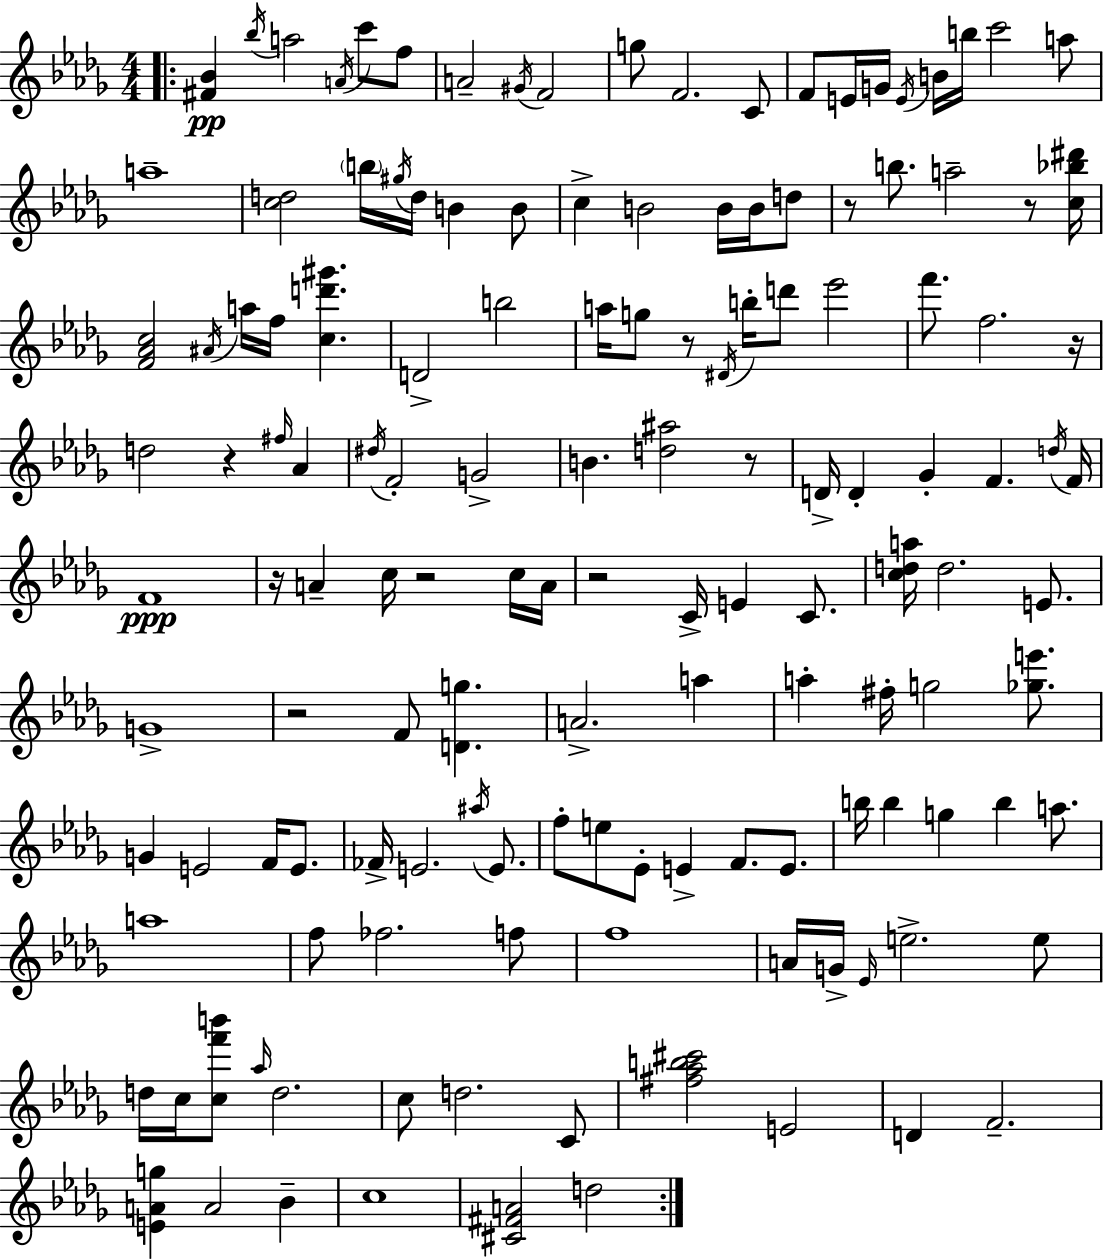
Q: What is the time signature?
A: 4/4